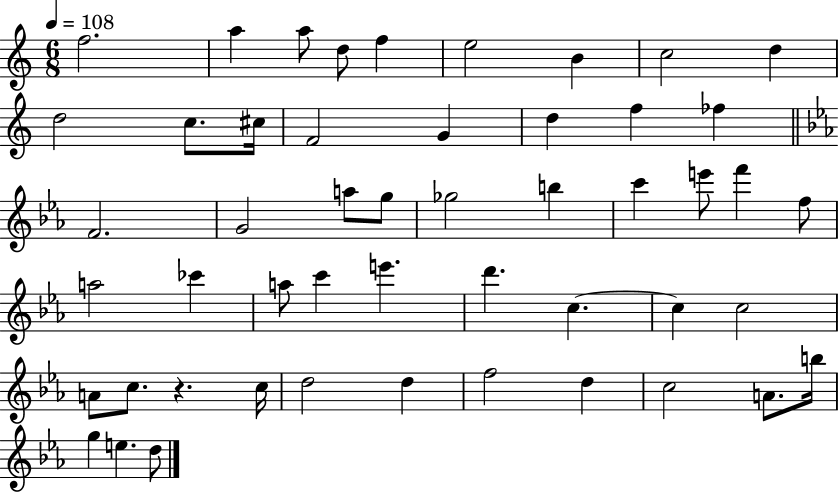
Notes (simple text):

F5/h. A5/q A5/e D5/e F5/q E5/h B4/q C5/h D5/q D5/h C5/e. C#5/s F4/h G4/q D5/q F5/q Fb5/q F4/h. G4/h A5/e G5/e Gb5/h B5/q C6/q E6/e F6/q F5/e A5/h Cb6/q A5/e C6/q E6/q. D6/q. C5/q. C5/q C5/h A4/e C5/e. R/q. C5/s D5/h D5/q F5/h D5/q C5/h A4/e. B5/s G5/q E5/q. D5/e